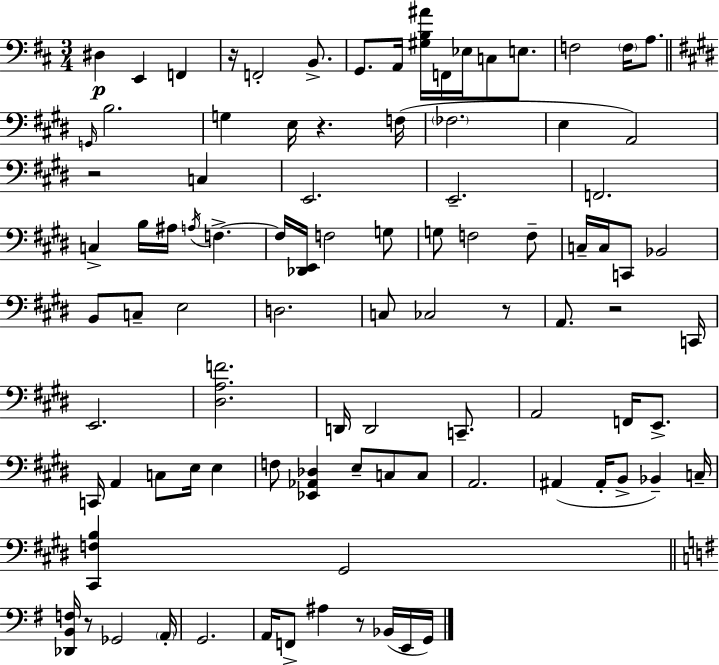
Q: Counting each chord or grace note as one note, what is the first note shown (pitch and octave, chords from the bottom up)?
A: D#3